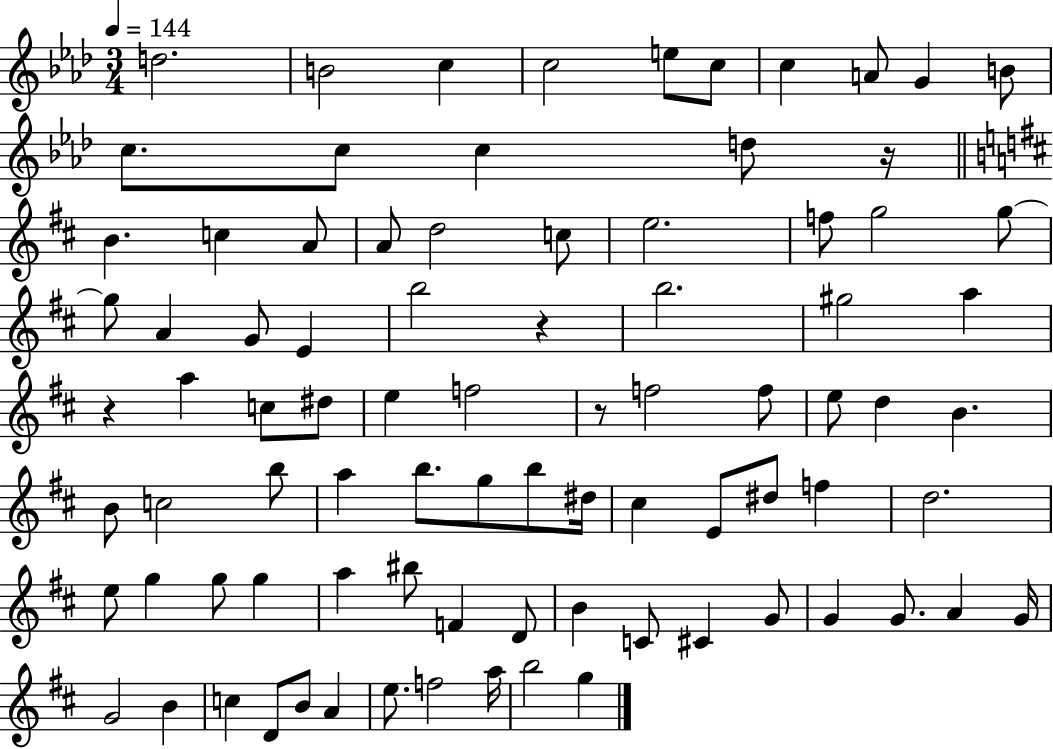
D5/h. B4/h C5/q C5/h E5/e C5/e C5/q A4/e G4/q B4/e C5/e. C5/e C5/q D5/e R/s B4/q. C5/q A4/e A4/e D5/h C5/e E5/h. F5/e G5/h G5/e G5/e A4/q G4/e E4/q B5/h R/q B5/h. G#5/h A5/q R/q A5/q C5/e D#5/e E5/q F5/h R/e F5/h F5/e E5/e D5/q B4/q. B4/e C5/h B5/e A5/q B5/e. G5/e B5/e D#5/s C#5/q E4/e D#5/e F5/q D5/h. E5/e G5/q G5/e G5/q A5/q B#5/e F4/q D4/e B4/q C4/e C#4/q G4/e G4/q G4/e. A4/q G4/s G4/h B4/q C5/q D4/e B4/e A4/q E5/e. F5/h A5/s B5/h G5/q